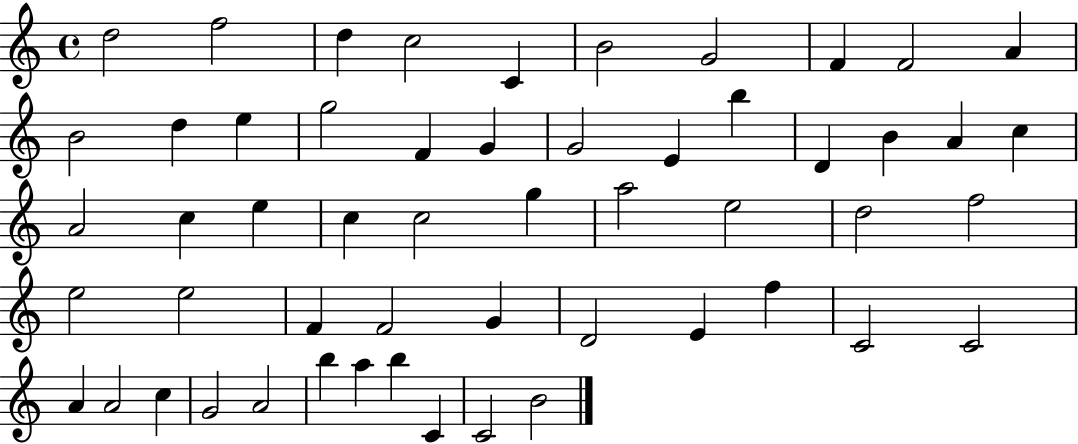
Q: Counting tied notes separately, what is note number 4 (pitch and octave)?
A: C5